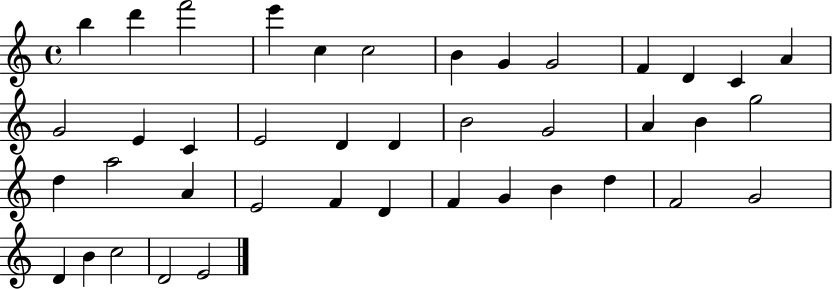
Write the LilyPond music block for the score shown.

{
  \clef treble
  \time 4/4
  \defaultTimeSignature
  \key c \major
  b''4 d'''4 f'''2 | e'''4 c''4 c''2 | b'4 g'4 g'2 | f'4 d'4 c'4 a'4 | \break g'2 e'4 c'4 | e'2 d'4 d'4 | b'2 g'2 | a'4 b'4 g''2 | \break d''4 a''2 a'4 | e'2 f'4 d'4 | f'4 g'4 b'4 d''4 | f'2 g'2 | \break d'4 b'4 c''2 | d'2 e'2 | \bar "|."
}